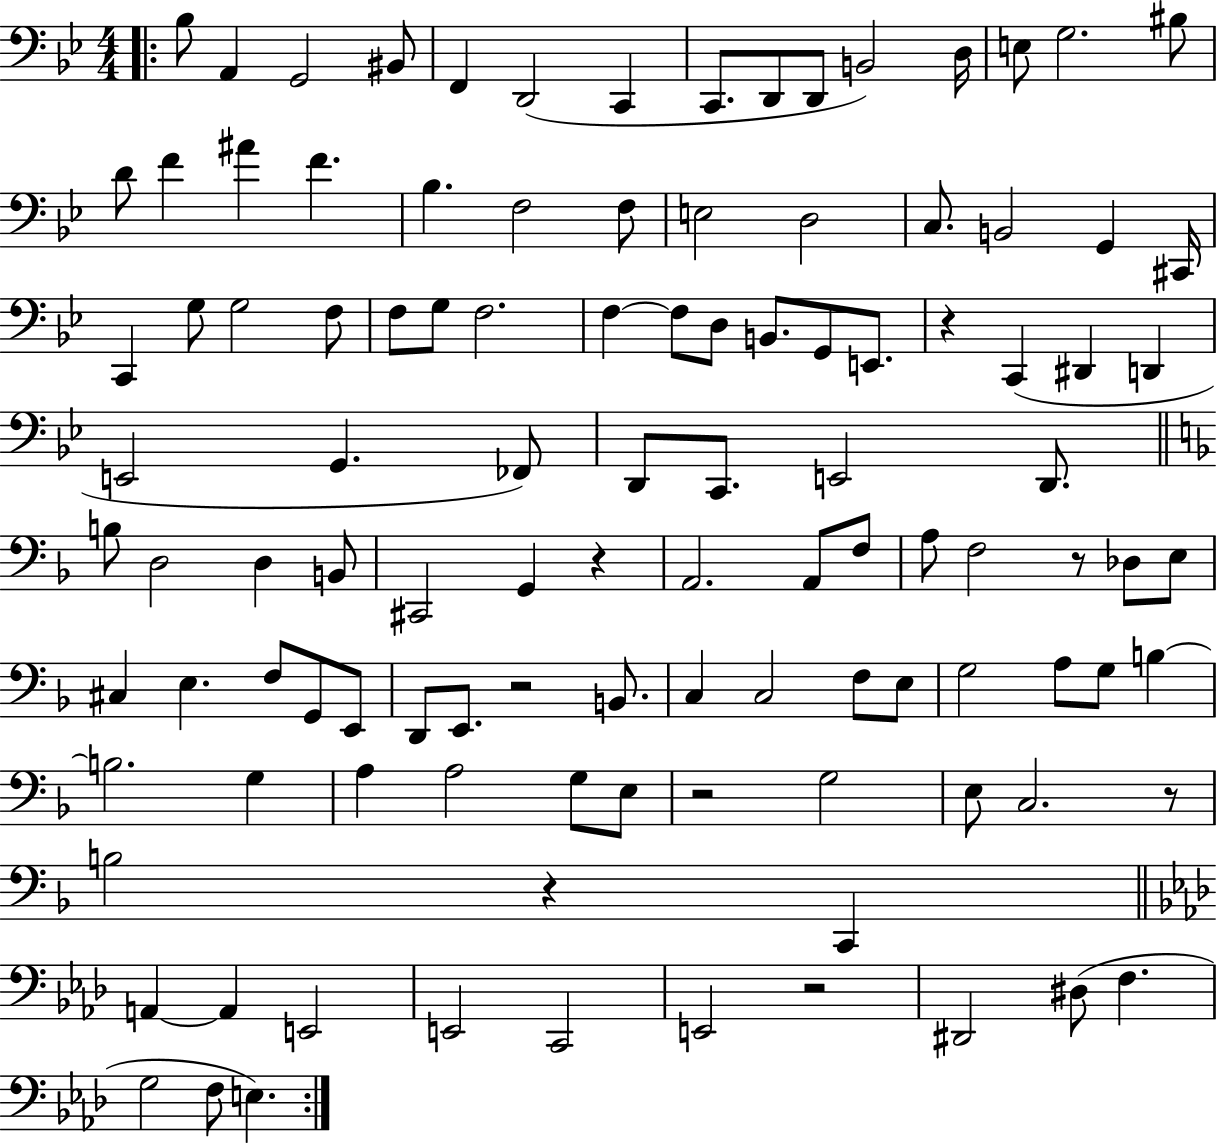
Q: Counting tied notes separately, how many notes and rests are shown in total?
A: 111